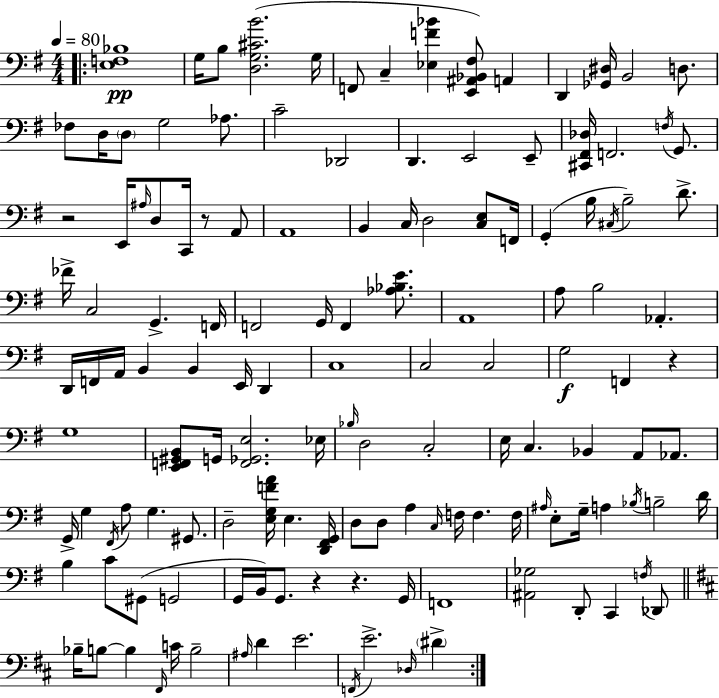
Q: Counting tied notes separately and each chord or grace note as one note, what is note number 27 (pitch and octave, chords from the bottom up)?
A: F3